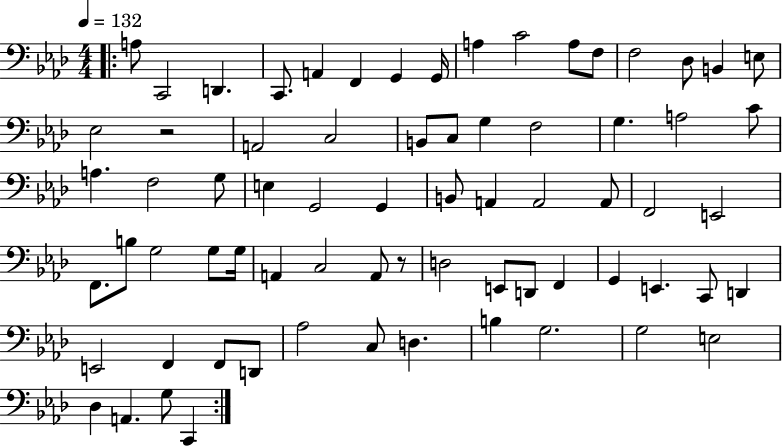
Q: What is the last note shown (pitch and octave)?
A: C2